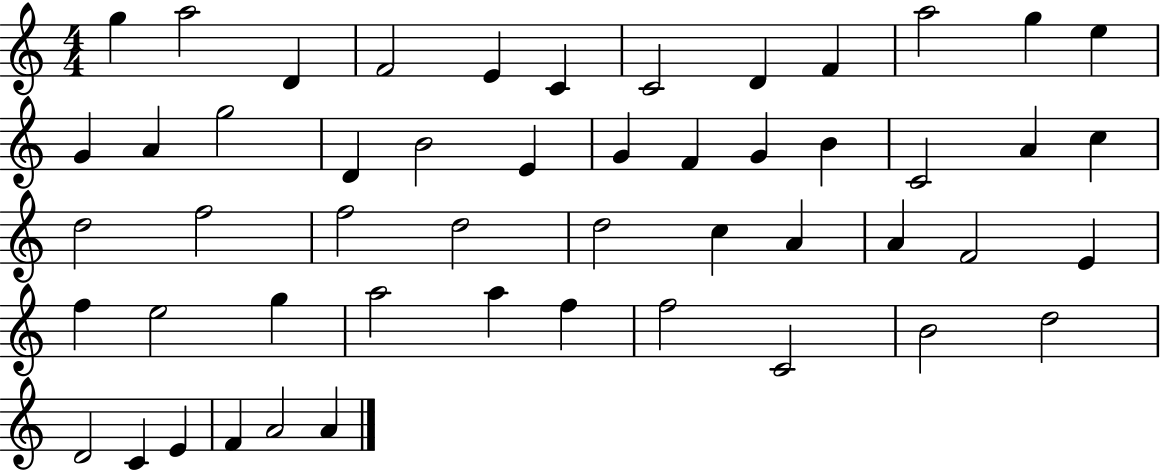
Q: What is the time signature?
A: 4/4